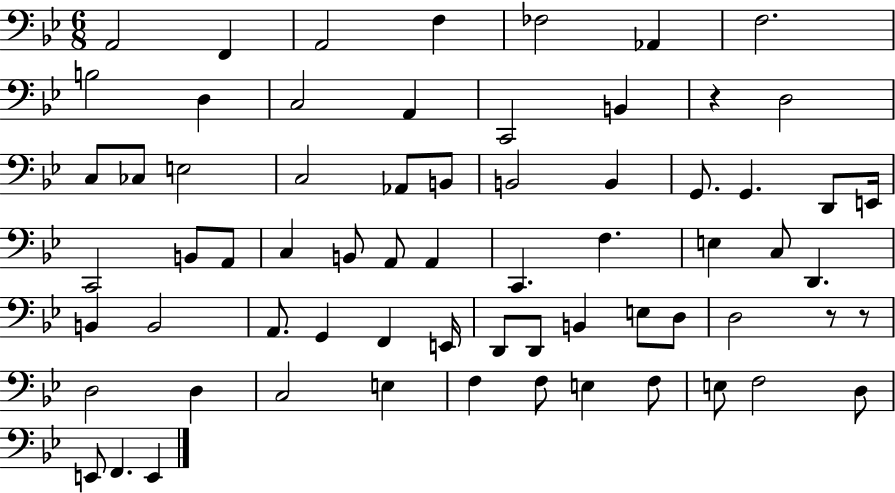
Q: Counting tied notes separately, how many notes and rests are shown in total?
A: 67